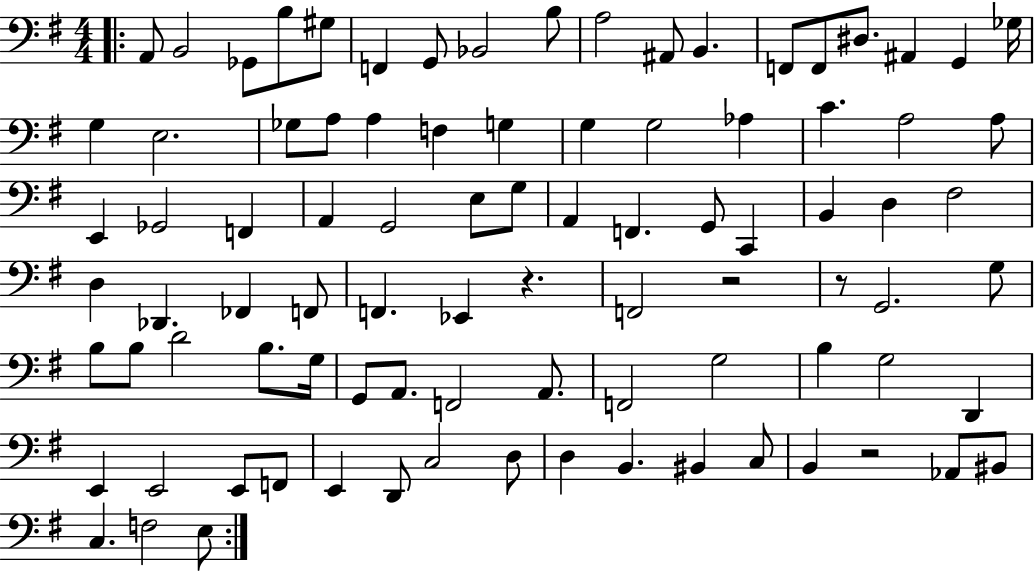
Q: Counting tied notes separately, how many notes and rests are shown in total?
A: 90